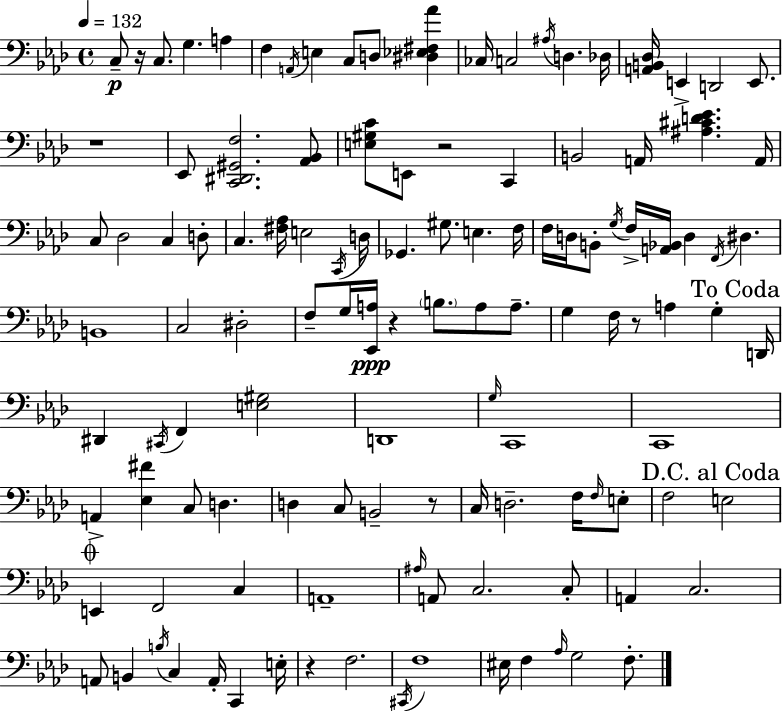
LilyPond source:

{
  \clef bass
  \time 4/4
  \defaultTimeSignature
  \key aes \major
  \tempo 4 = 132
  c8--\p r16 c8. g4. a4 | f4 \acciaccatura { a,16 } e4 c8 d8 <dis ees fis aes'>4 | ces16 c2 \acciaccatura { ais16 } d4. des16 | <a, b, des>16 e,4-> d,2 e,8. | \break r1 | ees,8 <c, dis, gis, f>2. <aes, bes,>8 | <e gis c'>8 e,8 r2 c,4 | b,2 a,16 <ais cis' d' ees'>4. a,16 | \break c8 des2 c4 d8-. | c4. <fis aes>16 e2 \acciaccatura { c,16 } d16 | ges,4. gis8. e4. f16 | f16 d16 b,8-. \acciaccatura { g16 } f16-> <a, bes,>16 d4 \acciaccatura { f,16 } dis4. | \break b,1 | c2 dis2-. | f8-- g16 <ees, a>16\ppp r4 \parenthesize b8. a8 a8.-- | g4 f16 r8 a4 g4-. d,16 | \break \once \override Score.RehearsalMark.break-visibility = #begin-of-line-invisible \once \override Score.RehearsalMark.self-alignment-X = #RIGHT \mark "To Coda" dis,4 \acciaccatura { cis,16 } f,4 <e gis>2 | d,1 | \grace { g16 } c,1 | c,1 | \break a,4-> <ees fis'>4 c8 d4. | d4 c8 b,2-- r8 | c16 d2.-- f16 \grace { f16 } e8-. | f2 e2 | \break \once \override Score.RehearsalMark.break-visibility = #begin-of-line-invisible \once \override Score.RehearsalMark.self-alignment-X = #RIGHT \mark "D.C. al Coda" <>^\markup { \musicglyph "scripts.coda" } e,4 f,2 c4 | a,1-- | \grace { ais16 } a,8 c2. c8-. | a,4 c2. | \break a,8 b,4 \acciaccatura { b16 } c4 a,16-. c,4 e16-. | r4 f2. | \acciaccatura { cis,16 } f1 | eis16 f4 \grace { aes16 } g2 f8.-. | \break \bar "|."
}